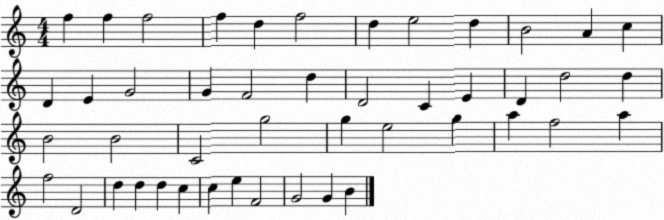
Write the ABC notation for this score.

X:1
T:
M:4/4
L:1/8
K:C
f2 f2 f4 | f2 d2 f4 | d2 e4 d2 | B4 A2 c2 |
D2 E2 G4 | G2 F4 d2 | D4 C2 E2 | D2 d4 d2 |
B4 B4 | C4 g4 | g2 e4 g2 | a2 f4 a2 |
f4 D4 | d2 d2 d2 c2 | c2 e2 F4 | G4 G2 B2 |]